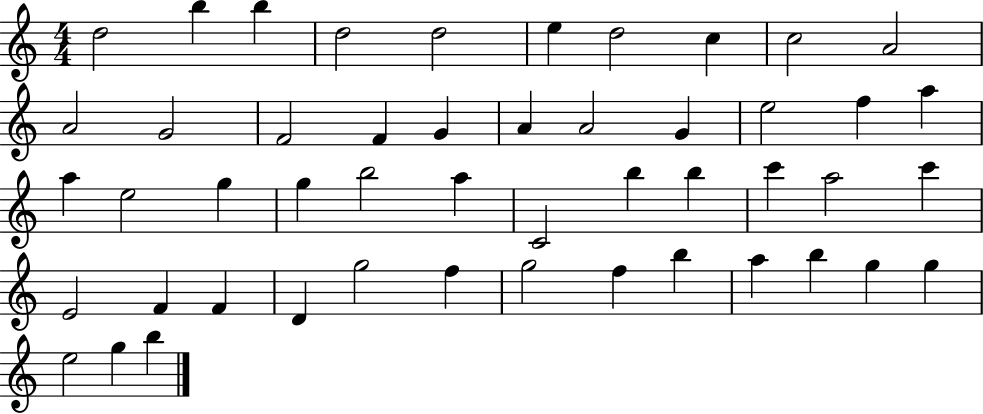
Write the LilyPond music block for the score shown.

{
  \clef treble
  \numericTimeSignature
  \time 4/4
  \key c \major
  d''2 b''4 b''4 | d''2 d''2 | e''4 d''2 c''4 | c''2 a'2 | \break a'2 g'2 | f'2 f'4 g'4 | a'4 a'2 g'4 | e''2 f''4 a''4 | \break a''4 e''2 g''4 | g''4 b''2 a''4 | c'2 b''4 b''4 | c'''4 a''2 c'''4 | \break e'2 f'4 f'4 | d'4 g''2 f''4 | g''2 f''4 b''4 | a''4 b''4 g''4 g''4 | \break e''2 g''4 b''4 | \bar "|."
}